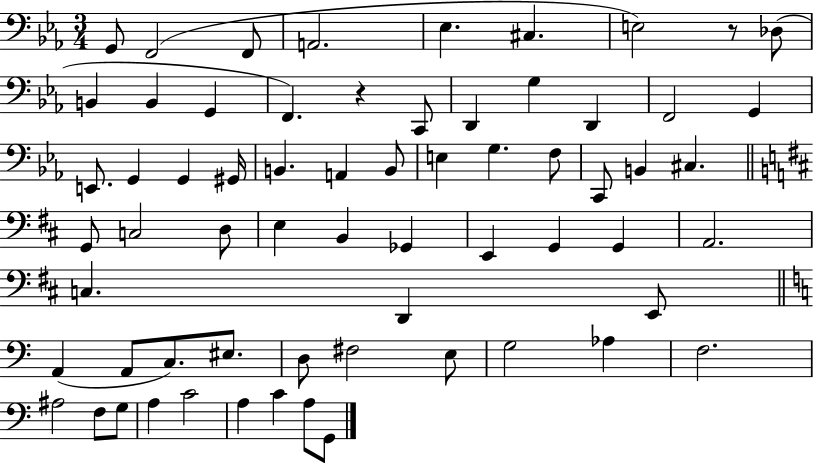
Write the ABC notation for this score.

X:1
T:
M:3/4
L:1/8
K:Eb clef=bass
G,, (F,,4 F,, | =A,,6 | E,3 ^C,3 | =E,4) z (_D, |
=B,,2 =B,,2 G,,2 | F,,3) z2 C,, | D,,2 G,2 D,,2 | F,,4 G,,2 |
=E,,3/2 G,,2 G,,2 ^G,,/2 | =B,,3 =A,,2 =B,, | =E,2 G,3 F, | C,, =B,,2 ^C,3 ||
K:Bm clef=bass
G,, =C,4 D, | E,2 B,,2 _G,,2 | E,,2 G,,2 G,,2 | A,,6 |
=C,3 D,,2 E,, ||
K:C clef=bass
(A,,2 A,, C,3/2) ^E,3/2 | D, ^F,4 E, | G,4 _A,2 | F,6 |
^A,4 F, G, | A,2 C4 | A,2 C2 A, G,, |]